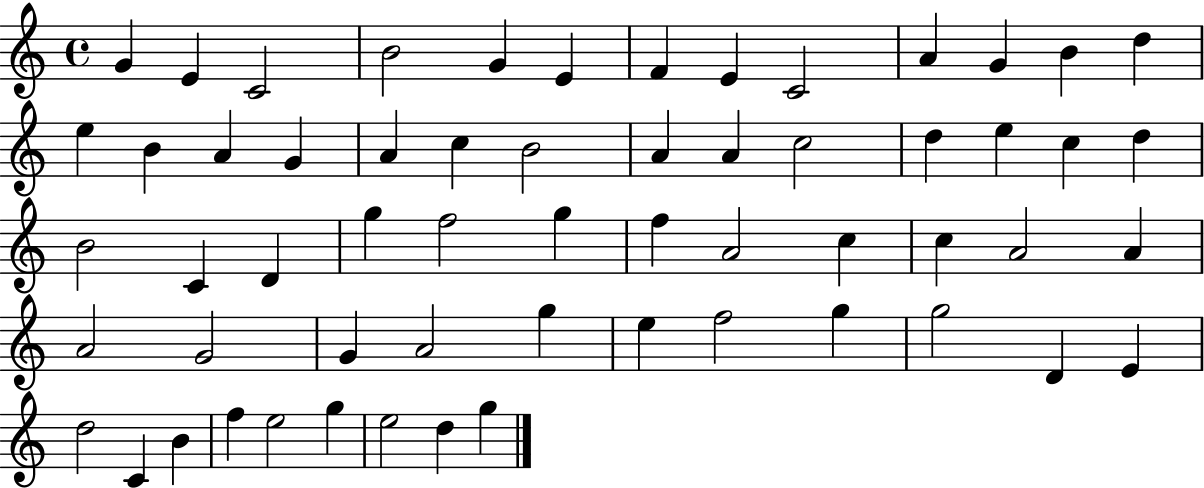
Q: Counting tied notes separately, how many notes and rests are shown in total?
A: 59